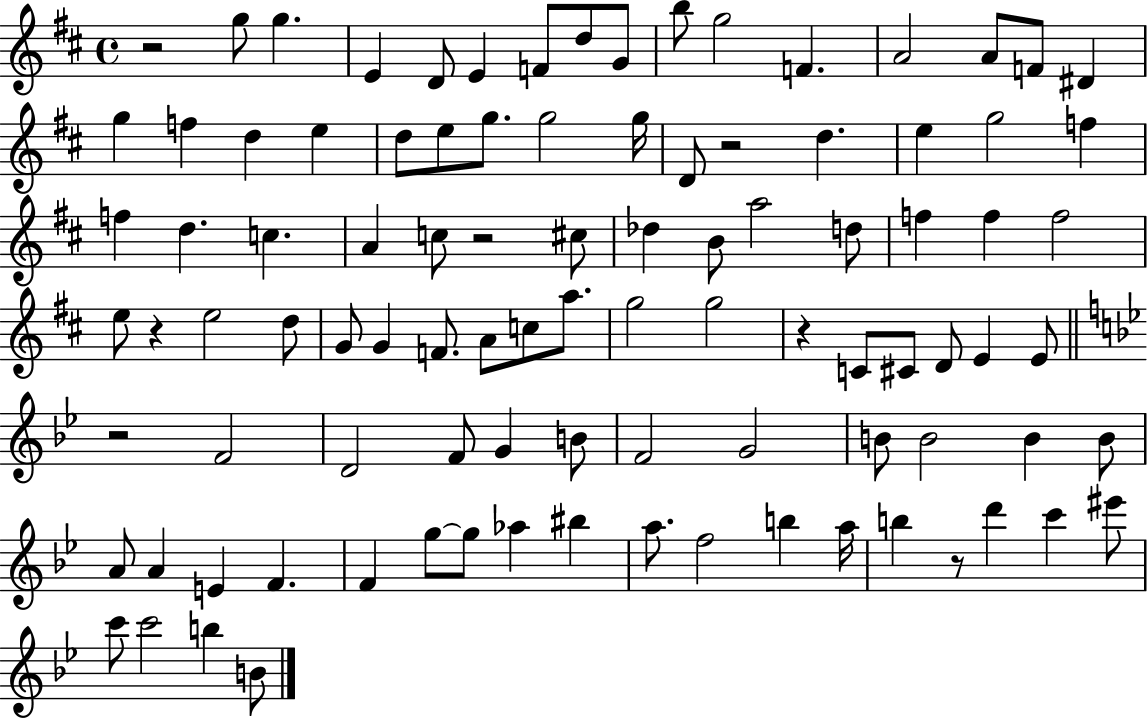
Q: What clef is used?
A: treble